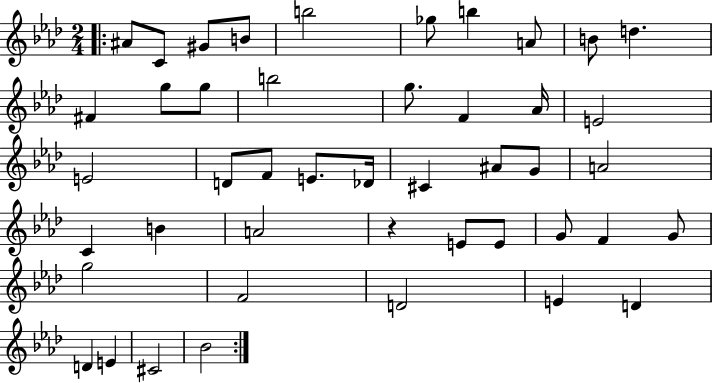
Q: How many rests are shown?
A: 1